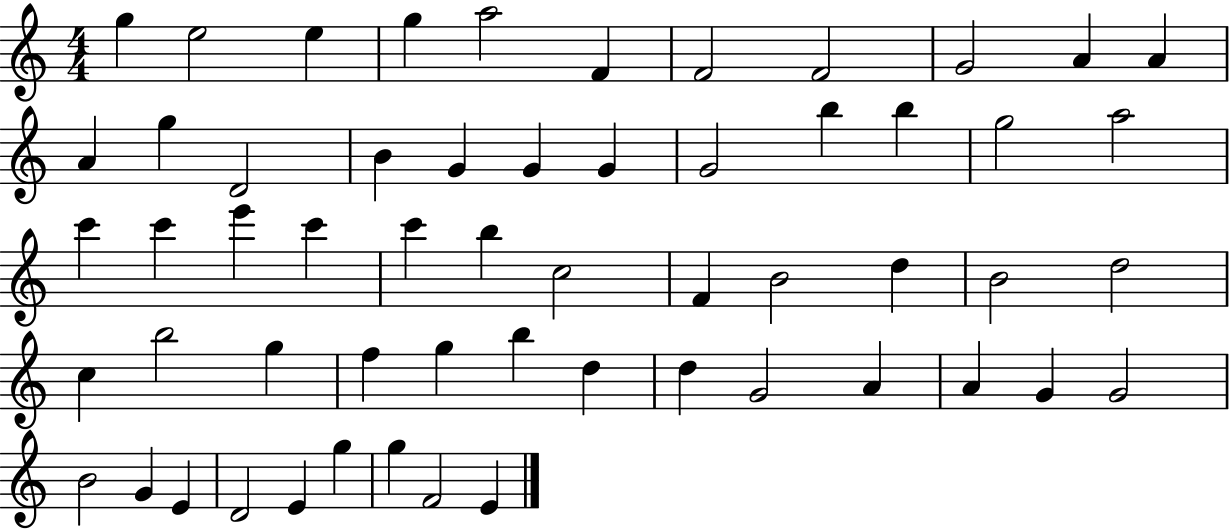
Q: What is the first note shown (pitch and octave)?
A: G5